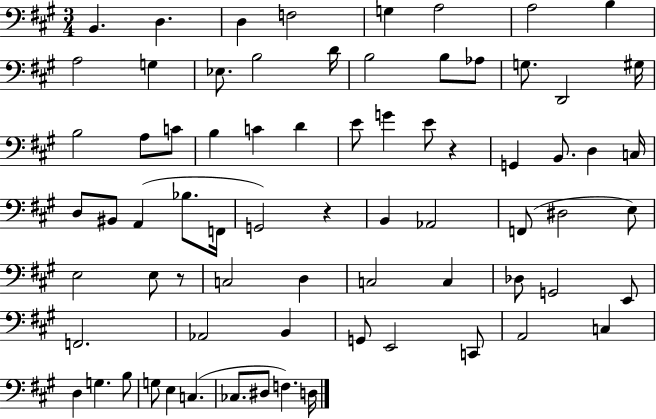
{
  \clef bass
  \numericTimeSignature
  \time 3/4
  \key a \major
  b,4. d4. | d4 f2 | g4 a2 | a2 b4 | \break a2 g4 | ees8. b2 d'16 | b2 b8 aes8 | g8. d,2 gis16 | \break b2 a8 c'8 | b4 c'4 d'4 | e'8 g'4 e'8 r4 | g,4 b,8. d4 c16 | \break d8 bis,8 a,4( bes8. f,16 | g,2) r4 | b,4 aes,2 | f,8( dis2 e8) | \break e2 e8 r8 | c2 d4 | c2 c4 | des8 g,2 e,8 | \break f,2. | aes,2 b,4 | g,8 e,2 c,8 | a,2 c4 | \break d4 g4. b8 | g8 e4 c4.( | ces8. dis8 f4.) d16 | \bar "|."
}